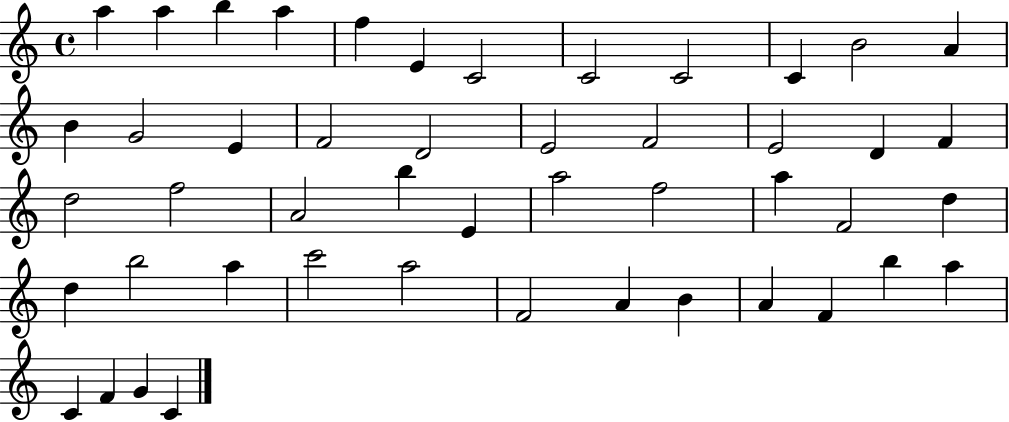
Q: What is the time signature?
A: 4/4